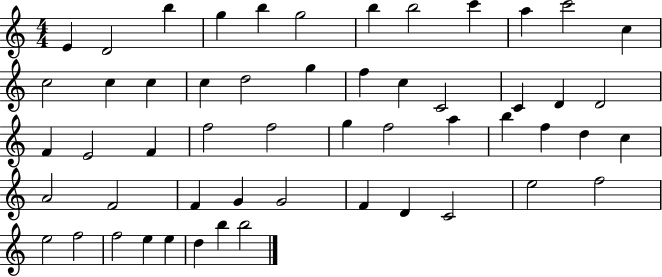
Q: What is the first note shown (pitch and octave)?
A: E4